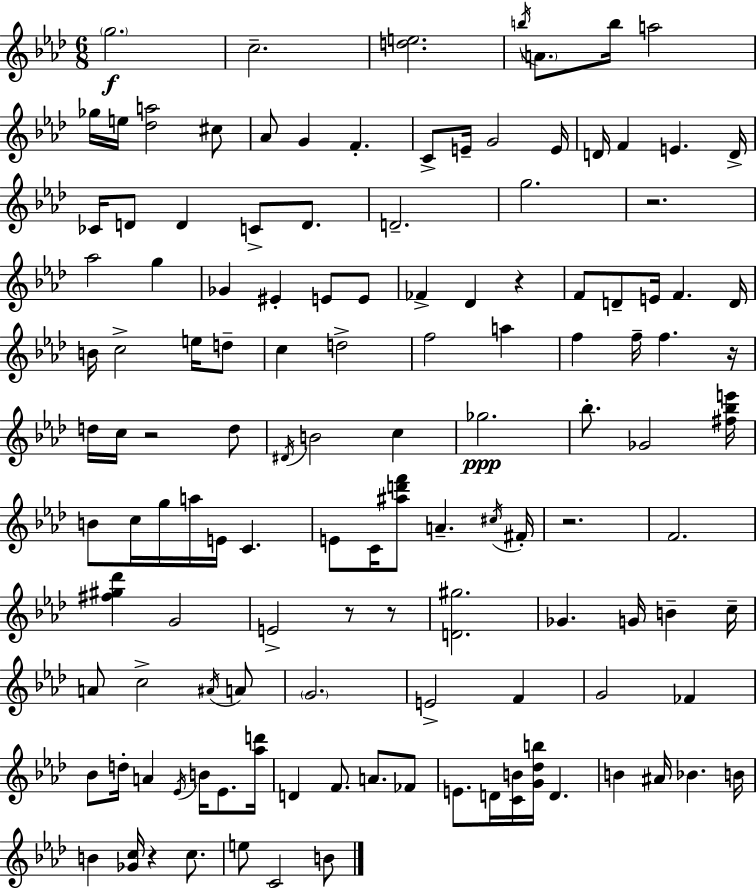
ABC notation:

X:1
T:
M:6/8
L:1/8
K:Ab
!f!g6 | !tenuto!c6 | [=d=e]6 | {/=b/2} =A3/2 =b/2 =a4 |
_g/2 =e/2 [d=a]4 ^c | A G2 .F3 | !accent!C !tenuto!=E/2 G4 =E/2 | =D/2 F2 =E3 !accent!=D/2 |
_C/2 =D =D2 !accent!=C =D3/2 | !tenuto!=D6 | g6 | z6 |
a4 g2 | _G2 .^E2 =E =E | !accent!_F2 D2 z2 | F !tenuto!=D =E/2 F3 =D/2 |
=B/2 !accent!c4 =e/2 !tenuto!=d | c2 !accent!=d4 | f4 =a2 | f2 !tenuto!f/2 f3 z/2 |
=d/2 c/2 z4 =d | {/^D/2} =B4 c2 | !ppp!_g6 | .b3/2 _G4 [^fb=e']/2 |
=B c/2 g/2 =a/2 =E/2 C3 | =E C/2 [^a=d'f'] !tenuto!=A3 {/^c/2} .^F/2 | z6 | F6 |
[^f^gd']2 =G4 | !accent!=E4 z z | [=D^g]6 | _G3 =G/2 !tenuto!=B2 !tenuto!c/2 |
=A !accent!c4 {/^A/2} =A | G6 | !accent!=E4 F2 | G4 _F2 |
B .=d/2 =A2 {/E/2} =B/2 E3/2 [_a=d']/2 | =D2 F3/2 =A3/2 _F | =E3/2 =D/2 [C=B]/2 [G_d=b]/2 =D3 | =B2 ^A/2 _B3 =B/2 |
=B2 [_Gc]/2 z2 c3/2 | =e C4 =B |]